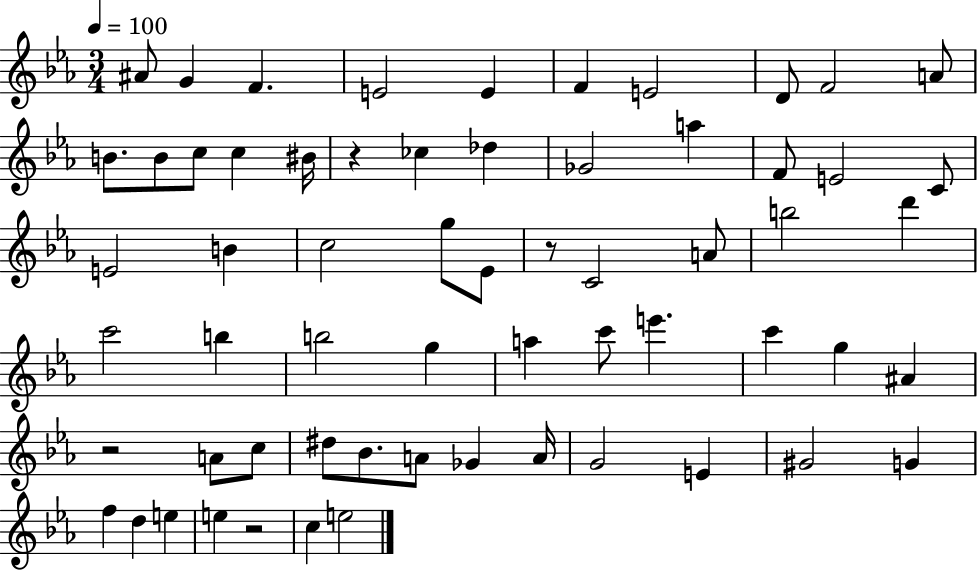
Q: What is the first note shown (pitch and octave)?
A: A#4